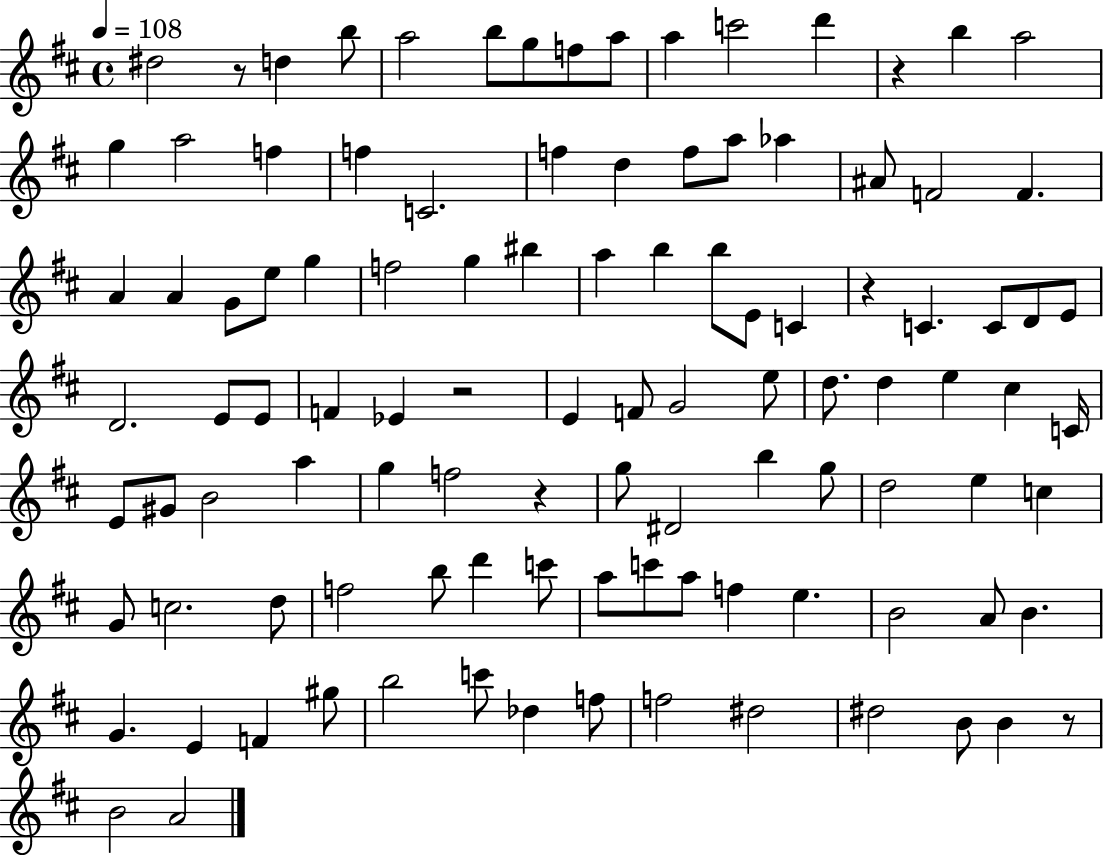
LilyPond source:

{
  \clef treble
  \time 4/4
  \defaultTimeSignature
  \key d \major
  \tempo 4 = 108
  dis''2 r8 d''4 b''8 | a''2 b''8 g''8 f''8 a''8 | a''4 c'''2 d'''4 | r4 b''4 a''2 | \break g''4 a''2 f''4 | f''4 c'2. | f''4 d''4 f''8 a''8 aes''4 | ais'8 f'2 f'4. | \break a'4 a'4 g'8 e''8 g''4 | f''2 g''4 bis''4 | a''4 b''4 b''8 e'8 c'4 | r4 c'4. c'8 d'8 e'8 | \break d'2. e'8 e'8 | f'4 ees'4 r2 | e'4 f'8 g'2 e''8 | d''8. d''4 e''4 cis''4 c'16 | \break e'8 gis'8 b'2 a''4 | g''4 f''2 r4 | g''8 dis'2 b''4 g''8 | d''2 e''4 c''4 | \break g'8 c''2. d''8 | f''2 b''8 d'''4 c'''8 | a''8 c'''8 a''8 f''4 e''4. | b'2 a'8 b'4. | \break g'4. e'4 f'4 gis''8 | b''2 c'''8 des''4 f''8 | f''2 dis''2 | dis''2 b'8 b'4 r8 | \break b'2 a'2 | \bar "|."
}